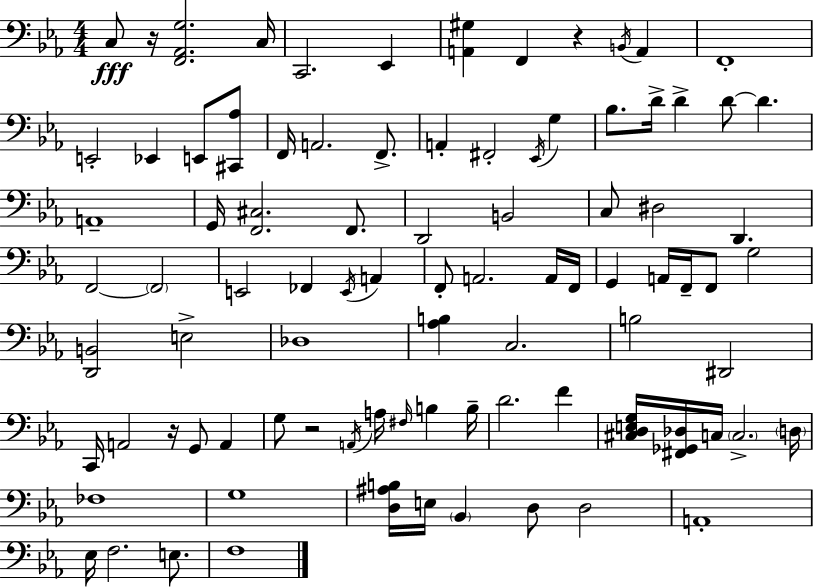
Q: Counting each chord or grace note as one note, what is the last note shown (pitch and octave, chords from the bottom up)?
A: F3